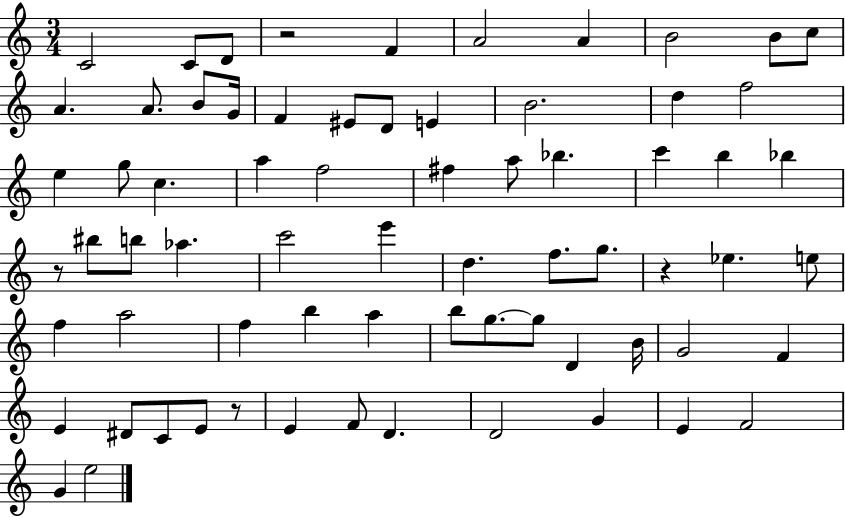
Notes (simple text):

C4/h C4/e D4/e R/h F4/q A4/h A4/q B4/h B4/e C5/e A4/q. A4/e. B4/e G4/s F4/q E#4/e D4/e E4/q B4/h. D5/q F5/h E5/q G5/e C5/q. A5/q F5/h F#5/q A5/e Bb5/q. C6/q B5/q Bb5/q R/e B#5/e B5/e Ab5/q. C6/h E6/q D5/q. F5/e. G5/e. R/q Eb5/q. E5/e F5/q A5/h F5/q B5/q A5/q B5/e G5/e. G5/e D4/q B4/s G4/h F4/q E4/q D#4/e C4/e E4/e R/e E4/q F4/e D4/q. D4/h G4/q E4/q F4/h G4/q E5/h